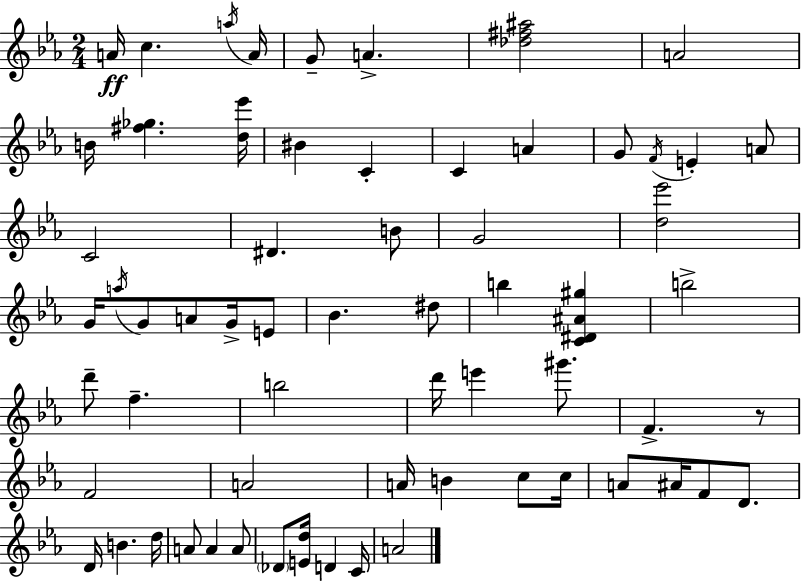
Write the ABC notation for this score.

X:1
T:
M:2/4
L:1/8
K:Cm
!ff!=A/2 c3 {/=a/2} =A/2 | !tenuto!G !accent!=A3 | [_d^f^a]4 | =A4 |
=B/2 [^f_g]3 [de']/2 | ^B2 .C2 | C2 =A2 | G {/F/2} .=E2 =A |
C4 | ^D3 =B | G4 | [de']4 |
G/2 {/=a/2} G =A !accent!G/2 =E | B3 ^d | =b2 [C^D^A^g]2 | !accent!=b4 |
!tenuto!d' !tenuto!f3 | =b4 | d'/2 =e'2 ^g'3/2 | !accent!F3 z |
F4 | =A4 | =A/2 =B2 c c/2 | =A ^A/2 F D3/2 |
D/2 =B3 d/2 | =A =A2 =A | _D [=E=d]/2 =D2 C/2 | =A4 |]